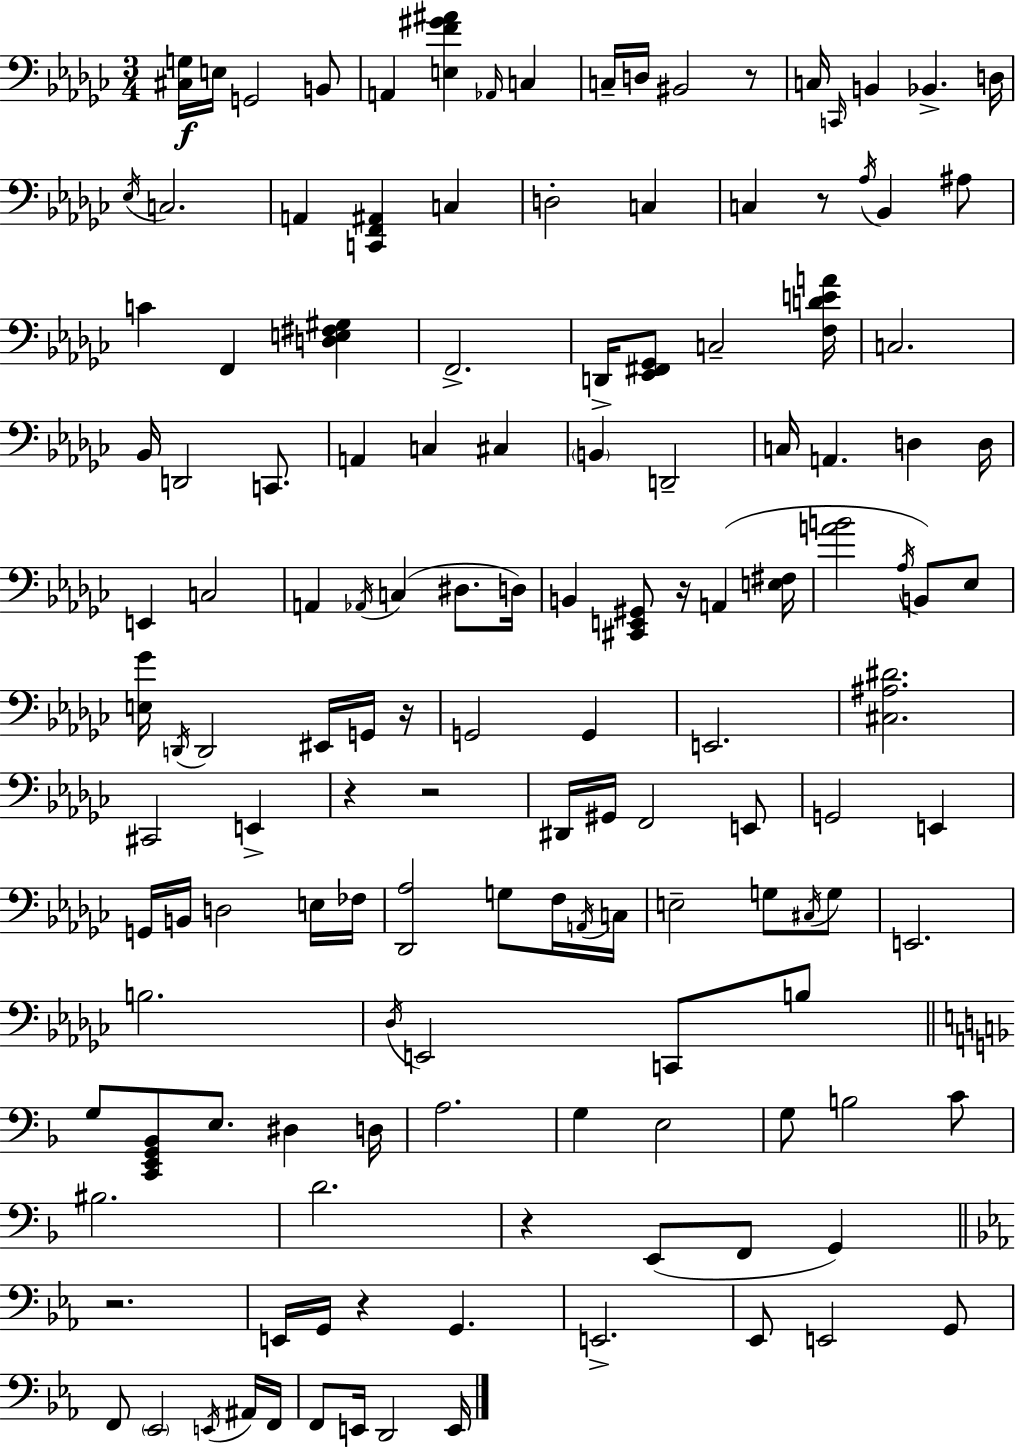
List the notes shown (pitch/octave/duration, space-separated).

[C#3,G3]/s E3/s G2/h B2/e A2/q [E3,F4,G#4,A#4]/q {Ab2/s} C3/q C3/s D3/s B#2/h R/e C3/s {C2/s} B2/q Bb2/q. D3/s {Eb3/s} C3/h. A2/q [C2,F2,A#2]/q C3/q D3/h C3/q C3/q R/e {Ab3/s} Bb2/q A#3/e C4/q F2/q [D3,E3,F#3,G#3]/q F2/h. D2/s [Eb2,F#2,Gb2]/e C3/h [F3,D4,E4,A4]/s C3/h. Bb2/s D2/h C2/e. A2/q C3/q C#3/q B2/q D2/h C3/s A2/q. D3/q D3/s E2/q C3/h A2/q {Ab2/s} C3/q D#3/e. D3/s B2/q [C#2,E2,G#2]/e R/s A2/q [E3,F#3]/s [A4,B4]/h {Ab3/s} B2/e Eb3/e [E3,Gb4]/s {D2/s} D2/h E#2/s G2/s R/s G2/h G2/q E2/h. [C#3,A#3,D#4]/h. C#2/h E2/q R/q R/h D#2/s G#2/s F2/h E2/e G2/h E2/q G2/s B2/s D3/h E3/s Fb3/s [Db2,Ab3]/h G3/e F3/s {A2/s} C3/s E3/h G3/e {C#3/s} G3/e E2/h. B3/h. {Db3/s} E2/h C2/e B3/e G3/e [C2,E2,G2,Bb2]/e E3/e. D#3/q D3/s A3/h. G3/q E3/h G3/e B3/h C4/e B#3/h. D4/h. R/q E2/e F2/e G2/q R/h. E2/s G2/s R/q G2/q. E2/h. Eb2/e E2/h G2/e F2/e Eb2/h {E2/s} A#2/s F2/s F2/e E2/s D2/h E2/s